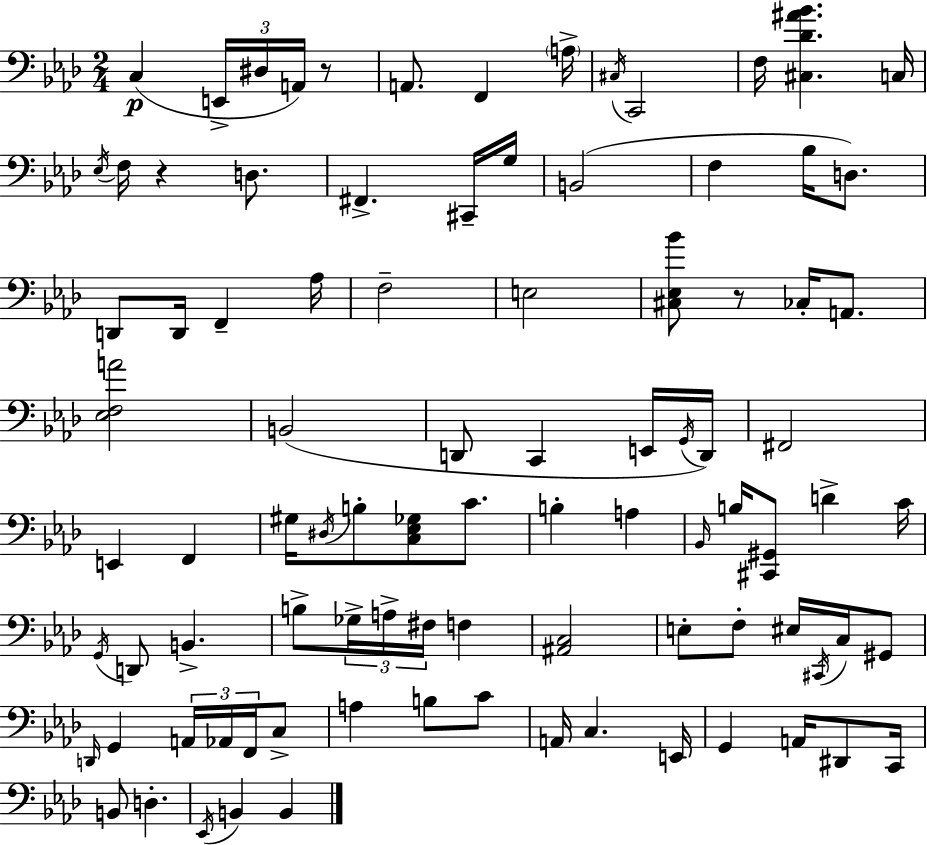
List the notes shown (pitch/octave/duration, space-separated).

C3/q 3(E2/s D#3/s A2/s) R/e A2/e. F2/q A3/s {C#3/s} C2/h F3/s [C#3,Db4,A#4,Bb4]/q. C3/s {Eb3/s} F3/s R/q D3/e. F#2/q. C#2/s G3/s B2/h F3/q Bb3/s D3/e. D2/e D2/s F2/q Ab3/s F3/h E3/h [C#3,Eb3,Bb4]/e R/e Cb3/s A2/e. [Eb3,F3,A4]/h B2/h D2/e C2/q E2/s {G2/s} D2/s F#2/h E2/q F2/q G#3/s {D#3/s} B3/e [C3,Eb3,Gb3]/e C4/e. B3/q A3/q {Bb2/s} B3/s [C#2,G#2]/e D4/q C4/s {G2/s} D2/e B2/q. B3/e 3(Gb3/s A3/s F#3/s) F3/q [A#2,C3]/h E3/e F3/e E#3/s {C#2/s} C3/s G#2/e {D2/s} G2/q 3(A2/s Ab2/s F2/s) C3/e A3/q B3/e C4/e A2/s C3/q. E2/s G2/q A2/s D#2/e C2/s B2/e D3/q. {Eb2/s} B2/q B2/q